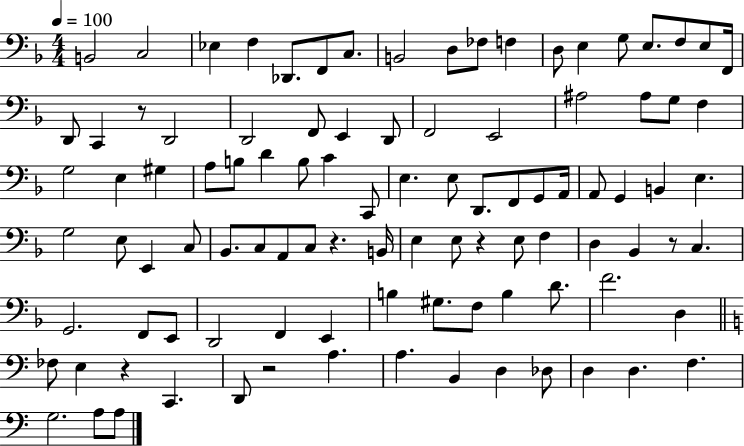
{
  \clef bass
  \numericTimeSignature
  \time 4/4
  \key f \major
  \tempo 4 = 100
  b,2 c2 | ees4 f4 des,8. f,8 c8. | b,2 d8 fes8 f4 | d8 e4 g8 e8. f8 e8 f,16 | \break d,8 c,4 r8 d,2 | d,2 f,8 e,4 d,8 | f,2 e,2 | ais2 ais8 g8 f4 | \break g2 e4 gis4 | a8 b8 d'4 b8 c'4 c,8 | e4. e8 d,8. f,8 g,8 a,16 | a,8 g,4 b,4 e4. | \break g2 e8 e,4 c8 | bes,8. c8 a,8 c8 r4. b,16 | e4 e8 r4 e8 f4 | d4 bes,4 r8 c4. | \break g,2. f,8 e,8 | d,2 f,4 e,4 | b4 gis8. f8 b4 d'8. | f'2. d4 | \break \bar "||" \break \key c \major fes8 e4 r4 c,4. | d,8 r2 a4. | a4. b,4 d4 des8 | d4 d4. f4. | \break g2. a8 a8 | \bar "|."
}